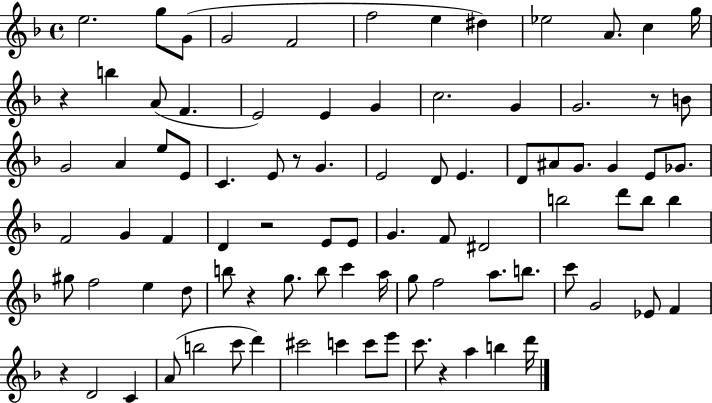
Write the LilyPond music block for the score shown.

{
  \clef treble
  \time 4/4
  \defaultTimeSignature
  \key f \major
  e''2. g''8 g'8( | g'2 f'2 | f''2 e''4 dis''4) | ees''2 a'8. c''4 g''16 | \break r4 b''4 a'8( f'4. | e'2) e'4 g'4 | c''2. g'4 | g'2. r8 b'8 | \break g'2 a'4 e''8 e'8 | c'4. e'8 r8 g'4. | e'2 d'8 e'4. | d'8 ais'8 g'8. g'4 e'8 ges'8. | \break f'2 g'4 f'4 | d'4 r2 e'8 e'8 | g'4. f'8 dis'2 | b''2 d'''8 b''8 b''4 | \break gis''8 f''2 e''4 d''8 | b''8 r4 g''8. b''8 c'''4 a''16 | g''8 f''2 a''8. b''8. | c'''8 g'2 ees'8 f'4 | \break r4 d'2 c'4 | a'8( b''2 c'''8 d'''4) | cis'''2 c'''4 c'''8 e'''8 | c'''8. r4 a''4 b''4 d'''16 | \break \bar "|."
}